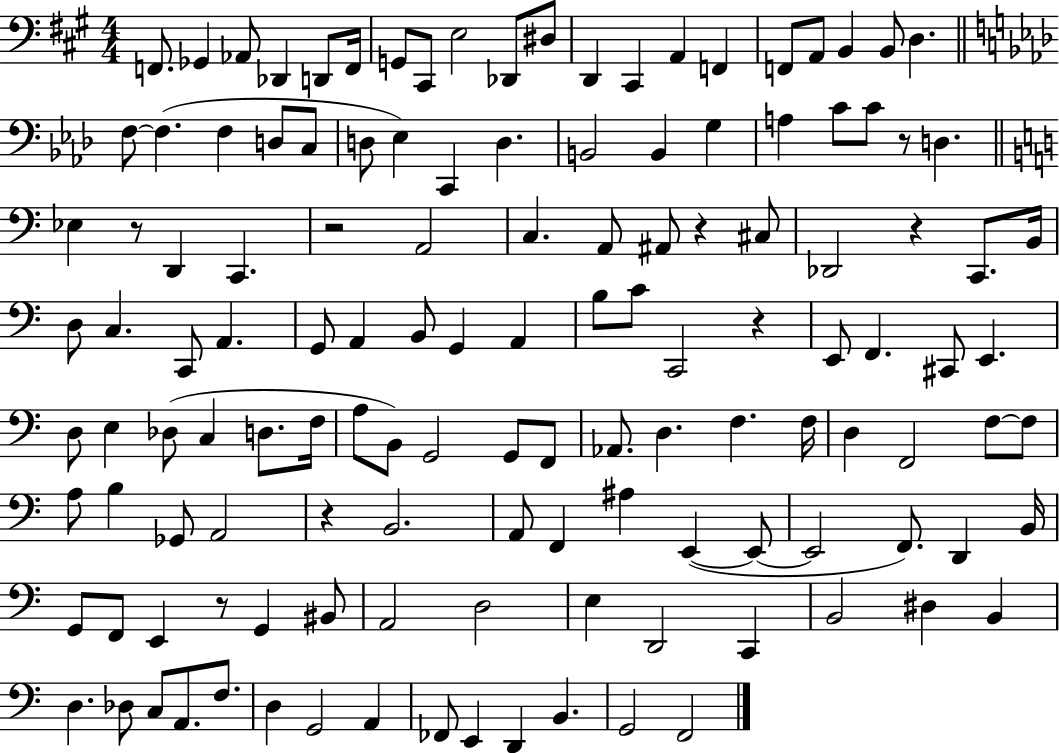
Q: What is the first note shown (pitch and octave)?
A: F2